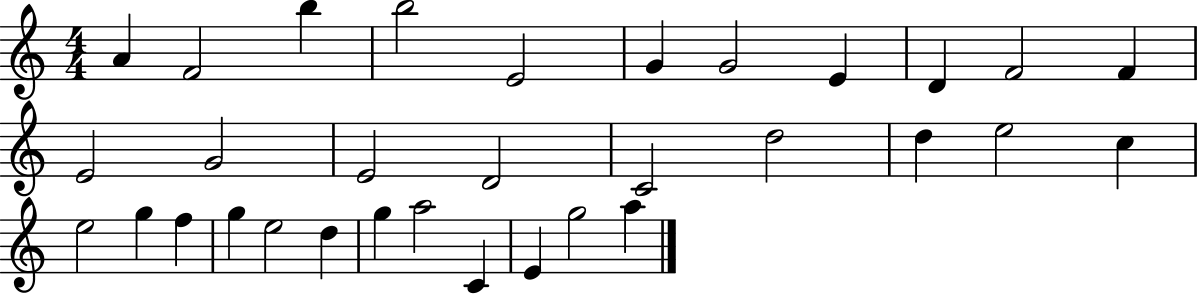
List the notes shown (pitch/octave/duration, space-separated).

A4/q F4/h B5/q B5/h E4/h G4/q G4/h E4/q D4/q F4/h F4/q E4/h G4/h E4/h D4/h C4/h D5/h D5/q E5/h C5/q E5/h G5/q F5/q G5/q E5/h D5/q G5/q A5/h C4/q E4/q G5/h A5/q